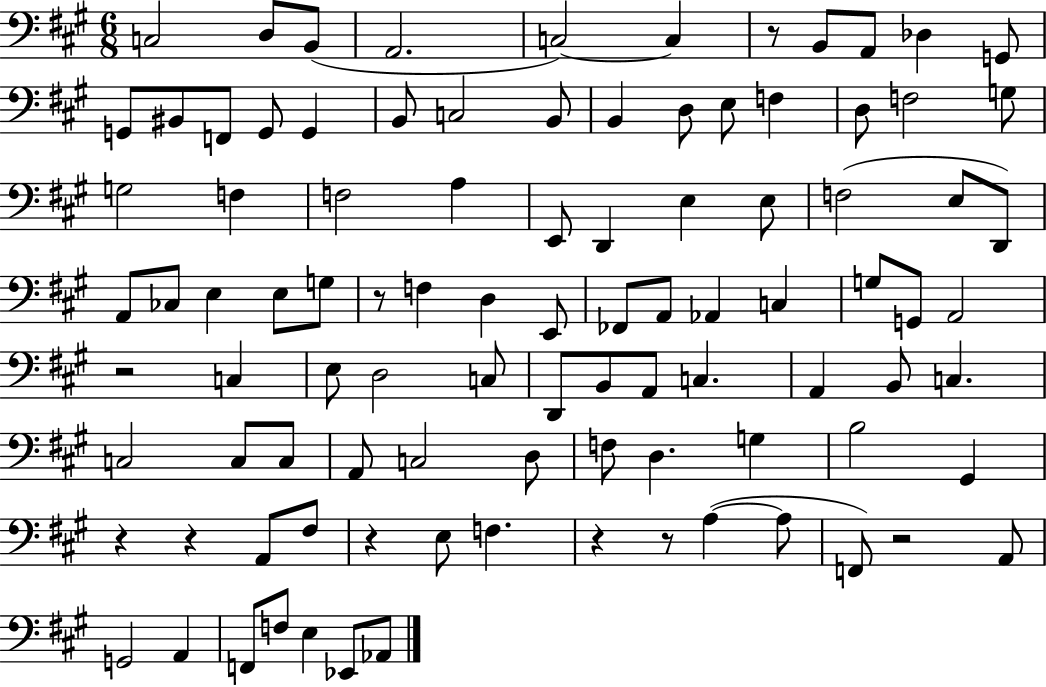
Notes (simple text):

C3/h D3/e B2/e A2/h. C3/h C3/q R/e B2/e A2/e Db3/q G2/e G2/e B#2/e F2/e G2/e G2/q B2/e C3/h B2/e B2/q D3/e E3/e F3/q D3/e F3/h G3/e G3/h F3/q F3/h A3/q E2/e D2/q E3/q E3/e F3/h E3/e D2/e A2/e Cb3/e E3/q E3/e G3/e R/e F3/q D3/q E2/e Fb2/e A2/e Ab2/q C3/q G3/e G2/e A2/h R/h C3/q E3/e D3/h C3/e D2/e B2/e A2/e C3/q. A2/q B2/e C3/q. C3/h C3/e C3/e A2/e C3/h D3/e F3/e D3/q. G3/q B3/h G#2/q R/q R/q A2/e F#3/e R/q E3/e F3/q. R/q R/e A3/q A3/e F2/e R/h A2/e G2/h A2/q F2/e F3/e E3/q Eb2/e Ab2/e